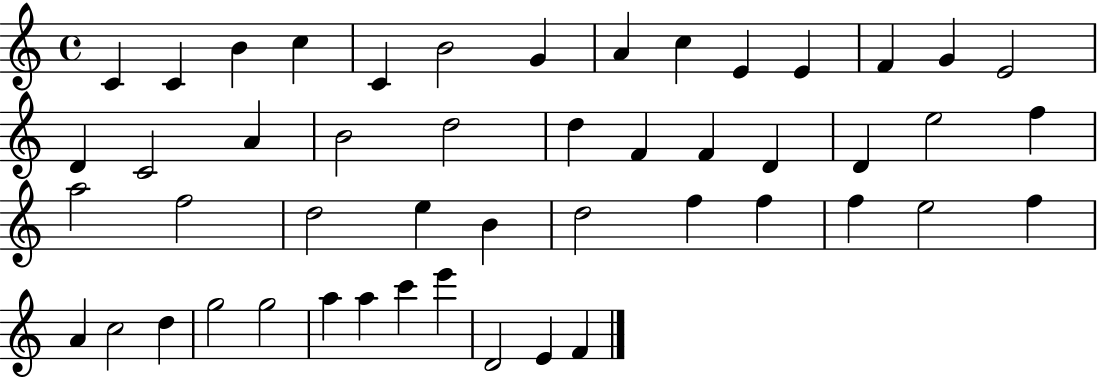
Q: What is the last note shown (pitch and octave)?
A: F4